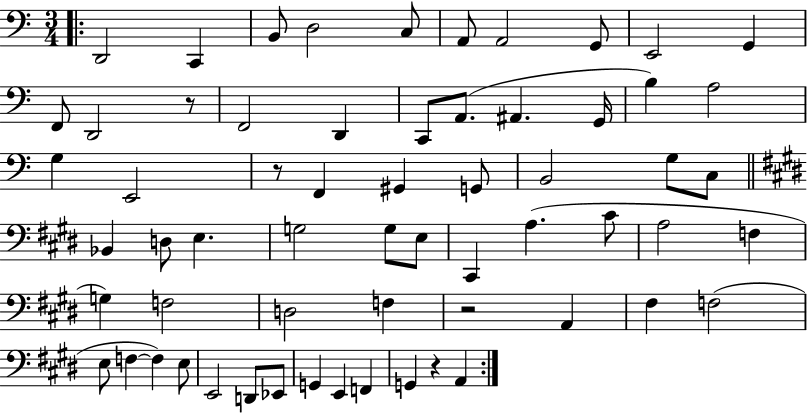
X:1
T:
M:3/4
L:1/8
K:C clef=bass
|: D,,4 C,,2 | B,, D,4 C, | A,, A,,4 G,, | E,,4 G,,2 |
F,, D,,4 z | F,,4 D,,2 | C,, (A,,3/2 ^A,,3 G,,/2 | B,2) A,4 |
G,2 E,,4 | z F,,2 ^G,,2 =G,, | B,,4 G, C, ||
K:E clef=bass
_B,,2 =D, E,3 | =G,4 =G, E, | C,,2 (A,3 C | A,4 =F,2 |
=G,2) =F,4 | =D,4 =F,2 | z4 A,,2 | F,2 (=F,4 |
E, =F,2- =F,2) E, | E,,4 =D,, _E,, | =G,,2 E,,2 =F,,2 | =G,,2 z2 A,,2 :|